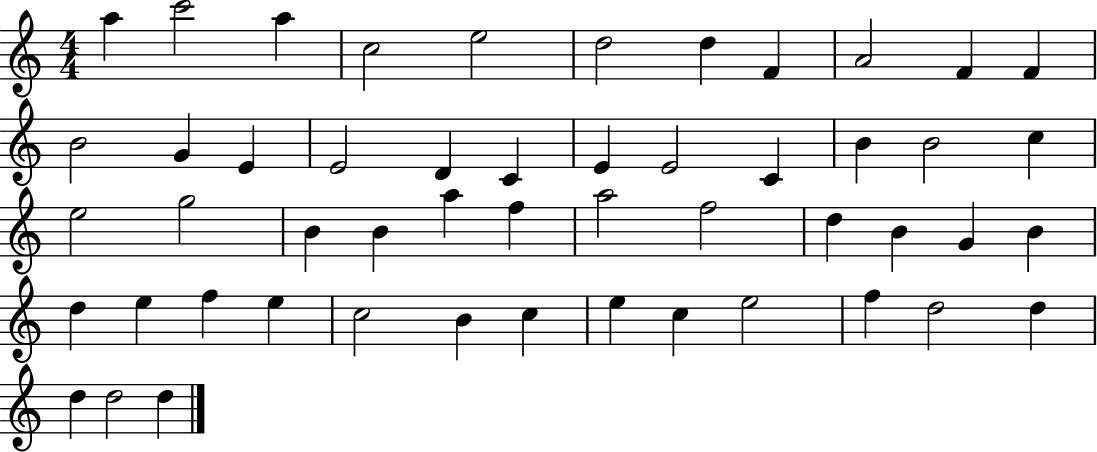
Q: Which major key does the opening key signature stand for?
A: C major